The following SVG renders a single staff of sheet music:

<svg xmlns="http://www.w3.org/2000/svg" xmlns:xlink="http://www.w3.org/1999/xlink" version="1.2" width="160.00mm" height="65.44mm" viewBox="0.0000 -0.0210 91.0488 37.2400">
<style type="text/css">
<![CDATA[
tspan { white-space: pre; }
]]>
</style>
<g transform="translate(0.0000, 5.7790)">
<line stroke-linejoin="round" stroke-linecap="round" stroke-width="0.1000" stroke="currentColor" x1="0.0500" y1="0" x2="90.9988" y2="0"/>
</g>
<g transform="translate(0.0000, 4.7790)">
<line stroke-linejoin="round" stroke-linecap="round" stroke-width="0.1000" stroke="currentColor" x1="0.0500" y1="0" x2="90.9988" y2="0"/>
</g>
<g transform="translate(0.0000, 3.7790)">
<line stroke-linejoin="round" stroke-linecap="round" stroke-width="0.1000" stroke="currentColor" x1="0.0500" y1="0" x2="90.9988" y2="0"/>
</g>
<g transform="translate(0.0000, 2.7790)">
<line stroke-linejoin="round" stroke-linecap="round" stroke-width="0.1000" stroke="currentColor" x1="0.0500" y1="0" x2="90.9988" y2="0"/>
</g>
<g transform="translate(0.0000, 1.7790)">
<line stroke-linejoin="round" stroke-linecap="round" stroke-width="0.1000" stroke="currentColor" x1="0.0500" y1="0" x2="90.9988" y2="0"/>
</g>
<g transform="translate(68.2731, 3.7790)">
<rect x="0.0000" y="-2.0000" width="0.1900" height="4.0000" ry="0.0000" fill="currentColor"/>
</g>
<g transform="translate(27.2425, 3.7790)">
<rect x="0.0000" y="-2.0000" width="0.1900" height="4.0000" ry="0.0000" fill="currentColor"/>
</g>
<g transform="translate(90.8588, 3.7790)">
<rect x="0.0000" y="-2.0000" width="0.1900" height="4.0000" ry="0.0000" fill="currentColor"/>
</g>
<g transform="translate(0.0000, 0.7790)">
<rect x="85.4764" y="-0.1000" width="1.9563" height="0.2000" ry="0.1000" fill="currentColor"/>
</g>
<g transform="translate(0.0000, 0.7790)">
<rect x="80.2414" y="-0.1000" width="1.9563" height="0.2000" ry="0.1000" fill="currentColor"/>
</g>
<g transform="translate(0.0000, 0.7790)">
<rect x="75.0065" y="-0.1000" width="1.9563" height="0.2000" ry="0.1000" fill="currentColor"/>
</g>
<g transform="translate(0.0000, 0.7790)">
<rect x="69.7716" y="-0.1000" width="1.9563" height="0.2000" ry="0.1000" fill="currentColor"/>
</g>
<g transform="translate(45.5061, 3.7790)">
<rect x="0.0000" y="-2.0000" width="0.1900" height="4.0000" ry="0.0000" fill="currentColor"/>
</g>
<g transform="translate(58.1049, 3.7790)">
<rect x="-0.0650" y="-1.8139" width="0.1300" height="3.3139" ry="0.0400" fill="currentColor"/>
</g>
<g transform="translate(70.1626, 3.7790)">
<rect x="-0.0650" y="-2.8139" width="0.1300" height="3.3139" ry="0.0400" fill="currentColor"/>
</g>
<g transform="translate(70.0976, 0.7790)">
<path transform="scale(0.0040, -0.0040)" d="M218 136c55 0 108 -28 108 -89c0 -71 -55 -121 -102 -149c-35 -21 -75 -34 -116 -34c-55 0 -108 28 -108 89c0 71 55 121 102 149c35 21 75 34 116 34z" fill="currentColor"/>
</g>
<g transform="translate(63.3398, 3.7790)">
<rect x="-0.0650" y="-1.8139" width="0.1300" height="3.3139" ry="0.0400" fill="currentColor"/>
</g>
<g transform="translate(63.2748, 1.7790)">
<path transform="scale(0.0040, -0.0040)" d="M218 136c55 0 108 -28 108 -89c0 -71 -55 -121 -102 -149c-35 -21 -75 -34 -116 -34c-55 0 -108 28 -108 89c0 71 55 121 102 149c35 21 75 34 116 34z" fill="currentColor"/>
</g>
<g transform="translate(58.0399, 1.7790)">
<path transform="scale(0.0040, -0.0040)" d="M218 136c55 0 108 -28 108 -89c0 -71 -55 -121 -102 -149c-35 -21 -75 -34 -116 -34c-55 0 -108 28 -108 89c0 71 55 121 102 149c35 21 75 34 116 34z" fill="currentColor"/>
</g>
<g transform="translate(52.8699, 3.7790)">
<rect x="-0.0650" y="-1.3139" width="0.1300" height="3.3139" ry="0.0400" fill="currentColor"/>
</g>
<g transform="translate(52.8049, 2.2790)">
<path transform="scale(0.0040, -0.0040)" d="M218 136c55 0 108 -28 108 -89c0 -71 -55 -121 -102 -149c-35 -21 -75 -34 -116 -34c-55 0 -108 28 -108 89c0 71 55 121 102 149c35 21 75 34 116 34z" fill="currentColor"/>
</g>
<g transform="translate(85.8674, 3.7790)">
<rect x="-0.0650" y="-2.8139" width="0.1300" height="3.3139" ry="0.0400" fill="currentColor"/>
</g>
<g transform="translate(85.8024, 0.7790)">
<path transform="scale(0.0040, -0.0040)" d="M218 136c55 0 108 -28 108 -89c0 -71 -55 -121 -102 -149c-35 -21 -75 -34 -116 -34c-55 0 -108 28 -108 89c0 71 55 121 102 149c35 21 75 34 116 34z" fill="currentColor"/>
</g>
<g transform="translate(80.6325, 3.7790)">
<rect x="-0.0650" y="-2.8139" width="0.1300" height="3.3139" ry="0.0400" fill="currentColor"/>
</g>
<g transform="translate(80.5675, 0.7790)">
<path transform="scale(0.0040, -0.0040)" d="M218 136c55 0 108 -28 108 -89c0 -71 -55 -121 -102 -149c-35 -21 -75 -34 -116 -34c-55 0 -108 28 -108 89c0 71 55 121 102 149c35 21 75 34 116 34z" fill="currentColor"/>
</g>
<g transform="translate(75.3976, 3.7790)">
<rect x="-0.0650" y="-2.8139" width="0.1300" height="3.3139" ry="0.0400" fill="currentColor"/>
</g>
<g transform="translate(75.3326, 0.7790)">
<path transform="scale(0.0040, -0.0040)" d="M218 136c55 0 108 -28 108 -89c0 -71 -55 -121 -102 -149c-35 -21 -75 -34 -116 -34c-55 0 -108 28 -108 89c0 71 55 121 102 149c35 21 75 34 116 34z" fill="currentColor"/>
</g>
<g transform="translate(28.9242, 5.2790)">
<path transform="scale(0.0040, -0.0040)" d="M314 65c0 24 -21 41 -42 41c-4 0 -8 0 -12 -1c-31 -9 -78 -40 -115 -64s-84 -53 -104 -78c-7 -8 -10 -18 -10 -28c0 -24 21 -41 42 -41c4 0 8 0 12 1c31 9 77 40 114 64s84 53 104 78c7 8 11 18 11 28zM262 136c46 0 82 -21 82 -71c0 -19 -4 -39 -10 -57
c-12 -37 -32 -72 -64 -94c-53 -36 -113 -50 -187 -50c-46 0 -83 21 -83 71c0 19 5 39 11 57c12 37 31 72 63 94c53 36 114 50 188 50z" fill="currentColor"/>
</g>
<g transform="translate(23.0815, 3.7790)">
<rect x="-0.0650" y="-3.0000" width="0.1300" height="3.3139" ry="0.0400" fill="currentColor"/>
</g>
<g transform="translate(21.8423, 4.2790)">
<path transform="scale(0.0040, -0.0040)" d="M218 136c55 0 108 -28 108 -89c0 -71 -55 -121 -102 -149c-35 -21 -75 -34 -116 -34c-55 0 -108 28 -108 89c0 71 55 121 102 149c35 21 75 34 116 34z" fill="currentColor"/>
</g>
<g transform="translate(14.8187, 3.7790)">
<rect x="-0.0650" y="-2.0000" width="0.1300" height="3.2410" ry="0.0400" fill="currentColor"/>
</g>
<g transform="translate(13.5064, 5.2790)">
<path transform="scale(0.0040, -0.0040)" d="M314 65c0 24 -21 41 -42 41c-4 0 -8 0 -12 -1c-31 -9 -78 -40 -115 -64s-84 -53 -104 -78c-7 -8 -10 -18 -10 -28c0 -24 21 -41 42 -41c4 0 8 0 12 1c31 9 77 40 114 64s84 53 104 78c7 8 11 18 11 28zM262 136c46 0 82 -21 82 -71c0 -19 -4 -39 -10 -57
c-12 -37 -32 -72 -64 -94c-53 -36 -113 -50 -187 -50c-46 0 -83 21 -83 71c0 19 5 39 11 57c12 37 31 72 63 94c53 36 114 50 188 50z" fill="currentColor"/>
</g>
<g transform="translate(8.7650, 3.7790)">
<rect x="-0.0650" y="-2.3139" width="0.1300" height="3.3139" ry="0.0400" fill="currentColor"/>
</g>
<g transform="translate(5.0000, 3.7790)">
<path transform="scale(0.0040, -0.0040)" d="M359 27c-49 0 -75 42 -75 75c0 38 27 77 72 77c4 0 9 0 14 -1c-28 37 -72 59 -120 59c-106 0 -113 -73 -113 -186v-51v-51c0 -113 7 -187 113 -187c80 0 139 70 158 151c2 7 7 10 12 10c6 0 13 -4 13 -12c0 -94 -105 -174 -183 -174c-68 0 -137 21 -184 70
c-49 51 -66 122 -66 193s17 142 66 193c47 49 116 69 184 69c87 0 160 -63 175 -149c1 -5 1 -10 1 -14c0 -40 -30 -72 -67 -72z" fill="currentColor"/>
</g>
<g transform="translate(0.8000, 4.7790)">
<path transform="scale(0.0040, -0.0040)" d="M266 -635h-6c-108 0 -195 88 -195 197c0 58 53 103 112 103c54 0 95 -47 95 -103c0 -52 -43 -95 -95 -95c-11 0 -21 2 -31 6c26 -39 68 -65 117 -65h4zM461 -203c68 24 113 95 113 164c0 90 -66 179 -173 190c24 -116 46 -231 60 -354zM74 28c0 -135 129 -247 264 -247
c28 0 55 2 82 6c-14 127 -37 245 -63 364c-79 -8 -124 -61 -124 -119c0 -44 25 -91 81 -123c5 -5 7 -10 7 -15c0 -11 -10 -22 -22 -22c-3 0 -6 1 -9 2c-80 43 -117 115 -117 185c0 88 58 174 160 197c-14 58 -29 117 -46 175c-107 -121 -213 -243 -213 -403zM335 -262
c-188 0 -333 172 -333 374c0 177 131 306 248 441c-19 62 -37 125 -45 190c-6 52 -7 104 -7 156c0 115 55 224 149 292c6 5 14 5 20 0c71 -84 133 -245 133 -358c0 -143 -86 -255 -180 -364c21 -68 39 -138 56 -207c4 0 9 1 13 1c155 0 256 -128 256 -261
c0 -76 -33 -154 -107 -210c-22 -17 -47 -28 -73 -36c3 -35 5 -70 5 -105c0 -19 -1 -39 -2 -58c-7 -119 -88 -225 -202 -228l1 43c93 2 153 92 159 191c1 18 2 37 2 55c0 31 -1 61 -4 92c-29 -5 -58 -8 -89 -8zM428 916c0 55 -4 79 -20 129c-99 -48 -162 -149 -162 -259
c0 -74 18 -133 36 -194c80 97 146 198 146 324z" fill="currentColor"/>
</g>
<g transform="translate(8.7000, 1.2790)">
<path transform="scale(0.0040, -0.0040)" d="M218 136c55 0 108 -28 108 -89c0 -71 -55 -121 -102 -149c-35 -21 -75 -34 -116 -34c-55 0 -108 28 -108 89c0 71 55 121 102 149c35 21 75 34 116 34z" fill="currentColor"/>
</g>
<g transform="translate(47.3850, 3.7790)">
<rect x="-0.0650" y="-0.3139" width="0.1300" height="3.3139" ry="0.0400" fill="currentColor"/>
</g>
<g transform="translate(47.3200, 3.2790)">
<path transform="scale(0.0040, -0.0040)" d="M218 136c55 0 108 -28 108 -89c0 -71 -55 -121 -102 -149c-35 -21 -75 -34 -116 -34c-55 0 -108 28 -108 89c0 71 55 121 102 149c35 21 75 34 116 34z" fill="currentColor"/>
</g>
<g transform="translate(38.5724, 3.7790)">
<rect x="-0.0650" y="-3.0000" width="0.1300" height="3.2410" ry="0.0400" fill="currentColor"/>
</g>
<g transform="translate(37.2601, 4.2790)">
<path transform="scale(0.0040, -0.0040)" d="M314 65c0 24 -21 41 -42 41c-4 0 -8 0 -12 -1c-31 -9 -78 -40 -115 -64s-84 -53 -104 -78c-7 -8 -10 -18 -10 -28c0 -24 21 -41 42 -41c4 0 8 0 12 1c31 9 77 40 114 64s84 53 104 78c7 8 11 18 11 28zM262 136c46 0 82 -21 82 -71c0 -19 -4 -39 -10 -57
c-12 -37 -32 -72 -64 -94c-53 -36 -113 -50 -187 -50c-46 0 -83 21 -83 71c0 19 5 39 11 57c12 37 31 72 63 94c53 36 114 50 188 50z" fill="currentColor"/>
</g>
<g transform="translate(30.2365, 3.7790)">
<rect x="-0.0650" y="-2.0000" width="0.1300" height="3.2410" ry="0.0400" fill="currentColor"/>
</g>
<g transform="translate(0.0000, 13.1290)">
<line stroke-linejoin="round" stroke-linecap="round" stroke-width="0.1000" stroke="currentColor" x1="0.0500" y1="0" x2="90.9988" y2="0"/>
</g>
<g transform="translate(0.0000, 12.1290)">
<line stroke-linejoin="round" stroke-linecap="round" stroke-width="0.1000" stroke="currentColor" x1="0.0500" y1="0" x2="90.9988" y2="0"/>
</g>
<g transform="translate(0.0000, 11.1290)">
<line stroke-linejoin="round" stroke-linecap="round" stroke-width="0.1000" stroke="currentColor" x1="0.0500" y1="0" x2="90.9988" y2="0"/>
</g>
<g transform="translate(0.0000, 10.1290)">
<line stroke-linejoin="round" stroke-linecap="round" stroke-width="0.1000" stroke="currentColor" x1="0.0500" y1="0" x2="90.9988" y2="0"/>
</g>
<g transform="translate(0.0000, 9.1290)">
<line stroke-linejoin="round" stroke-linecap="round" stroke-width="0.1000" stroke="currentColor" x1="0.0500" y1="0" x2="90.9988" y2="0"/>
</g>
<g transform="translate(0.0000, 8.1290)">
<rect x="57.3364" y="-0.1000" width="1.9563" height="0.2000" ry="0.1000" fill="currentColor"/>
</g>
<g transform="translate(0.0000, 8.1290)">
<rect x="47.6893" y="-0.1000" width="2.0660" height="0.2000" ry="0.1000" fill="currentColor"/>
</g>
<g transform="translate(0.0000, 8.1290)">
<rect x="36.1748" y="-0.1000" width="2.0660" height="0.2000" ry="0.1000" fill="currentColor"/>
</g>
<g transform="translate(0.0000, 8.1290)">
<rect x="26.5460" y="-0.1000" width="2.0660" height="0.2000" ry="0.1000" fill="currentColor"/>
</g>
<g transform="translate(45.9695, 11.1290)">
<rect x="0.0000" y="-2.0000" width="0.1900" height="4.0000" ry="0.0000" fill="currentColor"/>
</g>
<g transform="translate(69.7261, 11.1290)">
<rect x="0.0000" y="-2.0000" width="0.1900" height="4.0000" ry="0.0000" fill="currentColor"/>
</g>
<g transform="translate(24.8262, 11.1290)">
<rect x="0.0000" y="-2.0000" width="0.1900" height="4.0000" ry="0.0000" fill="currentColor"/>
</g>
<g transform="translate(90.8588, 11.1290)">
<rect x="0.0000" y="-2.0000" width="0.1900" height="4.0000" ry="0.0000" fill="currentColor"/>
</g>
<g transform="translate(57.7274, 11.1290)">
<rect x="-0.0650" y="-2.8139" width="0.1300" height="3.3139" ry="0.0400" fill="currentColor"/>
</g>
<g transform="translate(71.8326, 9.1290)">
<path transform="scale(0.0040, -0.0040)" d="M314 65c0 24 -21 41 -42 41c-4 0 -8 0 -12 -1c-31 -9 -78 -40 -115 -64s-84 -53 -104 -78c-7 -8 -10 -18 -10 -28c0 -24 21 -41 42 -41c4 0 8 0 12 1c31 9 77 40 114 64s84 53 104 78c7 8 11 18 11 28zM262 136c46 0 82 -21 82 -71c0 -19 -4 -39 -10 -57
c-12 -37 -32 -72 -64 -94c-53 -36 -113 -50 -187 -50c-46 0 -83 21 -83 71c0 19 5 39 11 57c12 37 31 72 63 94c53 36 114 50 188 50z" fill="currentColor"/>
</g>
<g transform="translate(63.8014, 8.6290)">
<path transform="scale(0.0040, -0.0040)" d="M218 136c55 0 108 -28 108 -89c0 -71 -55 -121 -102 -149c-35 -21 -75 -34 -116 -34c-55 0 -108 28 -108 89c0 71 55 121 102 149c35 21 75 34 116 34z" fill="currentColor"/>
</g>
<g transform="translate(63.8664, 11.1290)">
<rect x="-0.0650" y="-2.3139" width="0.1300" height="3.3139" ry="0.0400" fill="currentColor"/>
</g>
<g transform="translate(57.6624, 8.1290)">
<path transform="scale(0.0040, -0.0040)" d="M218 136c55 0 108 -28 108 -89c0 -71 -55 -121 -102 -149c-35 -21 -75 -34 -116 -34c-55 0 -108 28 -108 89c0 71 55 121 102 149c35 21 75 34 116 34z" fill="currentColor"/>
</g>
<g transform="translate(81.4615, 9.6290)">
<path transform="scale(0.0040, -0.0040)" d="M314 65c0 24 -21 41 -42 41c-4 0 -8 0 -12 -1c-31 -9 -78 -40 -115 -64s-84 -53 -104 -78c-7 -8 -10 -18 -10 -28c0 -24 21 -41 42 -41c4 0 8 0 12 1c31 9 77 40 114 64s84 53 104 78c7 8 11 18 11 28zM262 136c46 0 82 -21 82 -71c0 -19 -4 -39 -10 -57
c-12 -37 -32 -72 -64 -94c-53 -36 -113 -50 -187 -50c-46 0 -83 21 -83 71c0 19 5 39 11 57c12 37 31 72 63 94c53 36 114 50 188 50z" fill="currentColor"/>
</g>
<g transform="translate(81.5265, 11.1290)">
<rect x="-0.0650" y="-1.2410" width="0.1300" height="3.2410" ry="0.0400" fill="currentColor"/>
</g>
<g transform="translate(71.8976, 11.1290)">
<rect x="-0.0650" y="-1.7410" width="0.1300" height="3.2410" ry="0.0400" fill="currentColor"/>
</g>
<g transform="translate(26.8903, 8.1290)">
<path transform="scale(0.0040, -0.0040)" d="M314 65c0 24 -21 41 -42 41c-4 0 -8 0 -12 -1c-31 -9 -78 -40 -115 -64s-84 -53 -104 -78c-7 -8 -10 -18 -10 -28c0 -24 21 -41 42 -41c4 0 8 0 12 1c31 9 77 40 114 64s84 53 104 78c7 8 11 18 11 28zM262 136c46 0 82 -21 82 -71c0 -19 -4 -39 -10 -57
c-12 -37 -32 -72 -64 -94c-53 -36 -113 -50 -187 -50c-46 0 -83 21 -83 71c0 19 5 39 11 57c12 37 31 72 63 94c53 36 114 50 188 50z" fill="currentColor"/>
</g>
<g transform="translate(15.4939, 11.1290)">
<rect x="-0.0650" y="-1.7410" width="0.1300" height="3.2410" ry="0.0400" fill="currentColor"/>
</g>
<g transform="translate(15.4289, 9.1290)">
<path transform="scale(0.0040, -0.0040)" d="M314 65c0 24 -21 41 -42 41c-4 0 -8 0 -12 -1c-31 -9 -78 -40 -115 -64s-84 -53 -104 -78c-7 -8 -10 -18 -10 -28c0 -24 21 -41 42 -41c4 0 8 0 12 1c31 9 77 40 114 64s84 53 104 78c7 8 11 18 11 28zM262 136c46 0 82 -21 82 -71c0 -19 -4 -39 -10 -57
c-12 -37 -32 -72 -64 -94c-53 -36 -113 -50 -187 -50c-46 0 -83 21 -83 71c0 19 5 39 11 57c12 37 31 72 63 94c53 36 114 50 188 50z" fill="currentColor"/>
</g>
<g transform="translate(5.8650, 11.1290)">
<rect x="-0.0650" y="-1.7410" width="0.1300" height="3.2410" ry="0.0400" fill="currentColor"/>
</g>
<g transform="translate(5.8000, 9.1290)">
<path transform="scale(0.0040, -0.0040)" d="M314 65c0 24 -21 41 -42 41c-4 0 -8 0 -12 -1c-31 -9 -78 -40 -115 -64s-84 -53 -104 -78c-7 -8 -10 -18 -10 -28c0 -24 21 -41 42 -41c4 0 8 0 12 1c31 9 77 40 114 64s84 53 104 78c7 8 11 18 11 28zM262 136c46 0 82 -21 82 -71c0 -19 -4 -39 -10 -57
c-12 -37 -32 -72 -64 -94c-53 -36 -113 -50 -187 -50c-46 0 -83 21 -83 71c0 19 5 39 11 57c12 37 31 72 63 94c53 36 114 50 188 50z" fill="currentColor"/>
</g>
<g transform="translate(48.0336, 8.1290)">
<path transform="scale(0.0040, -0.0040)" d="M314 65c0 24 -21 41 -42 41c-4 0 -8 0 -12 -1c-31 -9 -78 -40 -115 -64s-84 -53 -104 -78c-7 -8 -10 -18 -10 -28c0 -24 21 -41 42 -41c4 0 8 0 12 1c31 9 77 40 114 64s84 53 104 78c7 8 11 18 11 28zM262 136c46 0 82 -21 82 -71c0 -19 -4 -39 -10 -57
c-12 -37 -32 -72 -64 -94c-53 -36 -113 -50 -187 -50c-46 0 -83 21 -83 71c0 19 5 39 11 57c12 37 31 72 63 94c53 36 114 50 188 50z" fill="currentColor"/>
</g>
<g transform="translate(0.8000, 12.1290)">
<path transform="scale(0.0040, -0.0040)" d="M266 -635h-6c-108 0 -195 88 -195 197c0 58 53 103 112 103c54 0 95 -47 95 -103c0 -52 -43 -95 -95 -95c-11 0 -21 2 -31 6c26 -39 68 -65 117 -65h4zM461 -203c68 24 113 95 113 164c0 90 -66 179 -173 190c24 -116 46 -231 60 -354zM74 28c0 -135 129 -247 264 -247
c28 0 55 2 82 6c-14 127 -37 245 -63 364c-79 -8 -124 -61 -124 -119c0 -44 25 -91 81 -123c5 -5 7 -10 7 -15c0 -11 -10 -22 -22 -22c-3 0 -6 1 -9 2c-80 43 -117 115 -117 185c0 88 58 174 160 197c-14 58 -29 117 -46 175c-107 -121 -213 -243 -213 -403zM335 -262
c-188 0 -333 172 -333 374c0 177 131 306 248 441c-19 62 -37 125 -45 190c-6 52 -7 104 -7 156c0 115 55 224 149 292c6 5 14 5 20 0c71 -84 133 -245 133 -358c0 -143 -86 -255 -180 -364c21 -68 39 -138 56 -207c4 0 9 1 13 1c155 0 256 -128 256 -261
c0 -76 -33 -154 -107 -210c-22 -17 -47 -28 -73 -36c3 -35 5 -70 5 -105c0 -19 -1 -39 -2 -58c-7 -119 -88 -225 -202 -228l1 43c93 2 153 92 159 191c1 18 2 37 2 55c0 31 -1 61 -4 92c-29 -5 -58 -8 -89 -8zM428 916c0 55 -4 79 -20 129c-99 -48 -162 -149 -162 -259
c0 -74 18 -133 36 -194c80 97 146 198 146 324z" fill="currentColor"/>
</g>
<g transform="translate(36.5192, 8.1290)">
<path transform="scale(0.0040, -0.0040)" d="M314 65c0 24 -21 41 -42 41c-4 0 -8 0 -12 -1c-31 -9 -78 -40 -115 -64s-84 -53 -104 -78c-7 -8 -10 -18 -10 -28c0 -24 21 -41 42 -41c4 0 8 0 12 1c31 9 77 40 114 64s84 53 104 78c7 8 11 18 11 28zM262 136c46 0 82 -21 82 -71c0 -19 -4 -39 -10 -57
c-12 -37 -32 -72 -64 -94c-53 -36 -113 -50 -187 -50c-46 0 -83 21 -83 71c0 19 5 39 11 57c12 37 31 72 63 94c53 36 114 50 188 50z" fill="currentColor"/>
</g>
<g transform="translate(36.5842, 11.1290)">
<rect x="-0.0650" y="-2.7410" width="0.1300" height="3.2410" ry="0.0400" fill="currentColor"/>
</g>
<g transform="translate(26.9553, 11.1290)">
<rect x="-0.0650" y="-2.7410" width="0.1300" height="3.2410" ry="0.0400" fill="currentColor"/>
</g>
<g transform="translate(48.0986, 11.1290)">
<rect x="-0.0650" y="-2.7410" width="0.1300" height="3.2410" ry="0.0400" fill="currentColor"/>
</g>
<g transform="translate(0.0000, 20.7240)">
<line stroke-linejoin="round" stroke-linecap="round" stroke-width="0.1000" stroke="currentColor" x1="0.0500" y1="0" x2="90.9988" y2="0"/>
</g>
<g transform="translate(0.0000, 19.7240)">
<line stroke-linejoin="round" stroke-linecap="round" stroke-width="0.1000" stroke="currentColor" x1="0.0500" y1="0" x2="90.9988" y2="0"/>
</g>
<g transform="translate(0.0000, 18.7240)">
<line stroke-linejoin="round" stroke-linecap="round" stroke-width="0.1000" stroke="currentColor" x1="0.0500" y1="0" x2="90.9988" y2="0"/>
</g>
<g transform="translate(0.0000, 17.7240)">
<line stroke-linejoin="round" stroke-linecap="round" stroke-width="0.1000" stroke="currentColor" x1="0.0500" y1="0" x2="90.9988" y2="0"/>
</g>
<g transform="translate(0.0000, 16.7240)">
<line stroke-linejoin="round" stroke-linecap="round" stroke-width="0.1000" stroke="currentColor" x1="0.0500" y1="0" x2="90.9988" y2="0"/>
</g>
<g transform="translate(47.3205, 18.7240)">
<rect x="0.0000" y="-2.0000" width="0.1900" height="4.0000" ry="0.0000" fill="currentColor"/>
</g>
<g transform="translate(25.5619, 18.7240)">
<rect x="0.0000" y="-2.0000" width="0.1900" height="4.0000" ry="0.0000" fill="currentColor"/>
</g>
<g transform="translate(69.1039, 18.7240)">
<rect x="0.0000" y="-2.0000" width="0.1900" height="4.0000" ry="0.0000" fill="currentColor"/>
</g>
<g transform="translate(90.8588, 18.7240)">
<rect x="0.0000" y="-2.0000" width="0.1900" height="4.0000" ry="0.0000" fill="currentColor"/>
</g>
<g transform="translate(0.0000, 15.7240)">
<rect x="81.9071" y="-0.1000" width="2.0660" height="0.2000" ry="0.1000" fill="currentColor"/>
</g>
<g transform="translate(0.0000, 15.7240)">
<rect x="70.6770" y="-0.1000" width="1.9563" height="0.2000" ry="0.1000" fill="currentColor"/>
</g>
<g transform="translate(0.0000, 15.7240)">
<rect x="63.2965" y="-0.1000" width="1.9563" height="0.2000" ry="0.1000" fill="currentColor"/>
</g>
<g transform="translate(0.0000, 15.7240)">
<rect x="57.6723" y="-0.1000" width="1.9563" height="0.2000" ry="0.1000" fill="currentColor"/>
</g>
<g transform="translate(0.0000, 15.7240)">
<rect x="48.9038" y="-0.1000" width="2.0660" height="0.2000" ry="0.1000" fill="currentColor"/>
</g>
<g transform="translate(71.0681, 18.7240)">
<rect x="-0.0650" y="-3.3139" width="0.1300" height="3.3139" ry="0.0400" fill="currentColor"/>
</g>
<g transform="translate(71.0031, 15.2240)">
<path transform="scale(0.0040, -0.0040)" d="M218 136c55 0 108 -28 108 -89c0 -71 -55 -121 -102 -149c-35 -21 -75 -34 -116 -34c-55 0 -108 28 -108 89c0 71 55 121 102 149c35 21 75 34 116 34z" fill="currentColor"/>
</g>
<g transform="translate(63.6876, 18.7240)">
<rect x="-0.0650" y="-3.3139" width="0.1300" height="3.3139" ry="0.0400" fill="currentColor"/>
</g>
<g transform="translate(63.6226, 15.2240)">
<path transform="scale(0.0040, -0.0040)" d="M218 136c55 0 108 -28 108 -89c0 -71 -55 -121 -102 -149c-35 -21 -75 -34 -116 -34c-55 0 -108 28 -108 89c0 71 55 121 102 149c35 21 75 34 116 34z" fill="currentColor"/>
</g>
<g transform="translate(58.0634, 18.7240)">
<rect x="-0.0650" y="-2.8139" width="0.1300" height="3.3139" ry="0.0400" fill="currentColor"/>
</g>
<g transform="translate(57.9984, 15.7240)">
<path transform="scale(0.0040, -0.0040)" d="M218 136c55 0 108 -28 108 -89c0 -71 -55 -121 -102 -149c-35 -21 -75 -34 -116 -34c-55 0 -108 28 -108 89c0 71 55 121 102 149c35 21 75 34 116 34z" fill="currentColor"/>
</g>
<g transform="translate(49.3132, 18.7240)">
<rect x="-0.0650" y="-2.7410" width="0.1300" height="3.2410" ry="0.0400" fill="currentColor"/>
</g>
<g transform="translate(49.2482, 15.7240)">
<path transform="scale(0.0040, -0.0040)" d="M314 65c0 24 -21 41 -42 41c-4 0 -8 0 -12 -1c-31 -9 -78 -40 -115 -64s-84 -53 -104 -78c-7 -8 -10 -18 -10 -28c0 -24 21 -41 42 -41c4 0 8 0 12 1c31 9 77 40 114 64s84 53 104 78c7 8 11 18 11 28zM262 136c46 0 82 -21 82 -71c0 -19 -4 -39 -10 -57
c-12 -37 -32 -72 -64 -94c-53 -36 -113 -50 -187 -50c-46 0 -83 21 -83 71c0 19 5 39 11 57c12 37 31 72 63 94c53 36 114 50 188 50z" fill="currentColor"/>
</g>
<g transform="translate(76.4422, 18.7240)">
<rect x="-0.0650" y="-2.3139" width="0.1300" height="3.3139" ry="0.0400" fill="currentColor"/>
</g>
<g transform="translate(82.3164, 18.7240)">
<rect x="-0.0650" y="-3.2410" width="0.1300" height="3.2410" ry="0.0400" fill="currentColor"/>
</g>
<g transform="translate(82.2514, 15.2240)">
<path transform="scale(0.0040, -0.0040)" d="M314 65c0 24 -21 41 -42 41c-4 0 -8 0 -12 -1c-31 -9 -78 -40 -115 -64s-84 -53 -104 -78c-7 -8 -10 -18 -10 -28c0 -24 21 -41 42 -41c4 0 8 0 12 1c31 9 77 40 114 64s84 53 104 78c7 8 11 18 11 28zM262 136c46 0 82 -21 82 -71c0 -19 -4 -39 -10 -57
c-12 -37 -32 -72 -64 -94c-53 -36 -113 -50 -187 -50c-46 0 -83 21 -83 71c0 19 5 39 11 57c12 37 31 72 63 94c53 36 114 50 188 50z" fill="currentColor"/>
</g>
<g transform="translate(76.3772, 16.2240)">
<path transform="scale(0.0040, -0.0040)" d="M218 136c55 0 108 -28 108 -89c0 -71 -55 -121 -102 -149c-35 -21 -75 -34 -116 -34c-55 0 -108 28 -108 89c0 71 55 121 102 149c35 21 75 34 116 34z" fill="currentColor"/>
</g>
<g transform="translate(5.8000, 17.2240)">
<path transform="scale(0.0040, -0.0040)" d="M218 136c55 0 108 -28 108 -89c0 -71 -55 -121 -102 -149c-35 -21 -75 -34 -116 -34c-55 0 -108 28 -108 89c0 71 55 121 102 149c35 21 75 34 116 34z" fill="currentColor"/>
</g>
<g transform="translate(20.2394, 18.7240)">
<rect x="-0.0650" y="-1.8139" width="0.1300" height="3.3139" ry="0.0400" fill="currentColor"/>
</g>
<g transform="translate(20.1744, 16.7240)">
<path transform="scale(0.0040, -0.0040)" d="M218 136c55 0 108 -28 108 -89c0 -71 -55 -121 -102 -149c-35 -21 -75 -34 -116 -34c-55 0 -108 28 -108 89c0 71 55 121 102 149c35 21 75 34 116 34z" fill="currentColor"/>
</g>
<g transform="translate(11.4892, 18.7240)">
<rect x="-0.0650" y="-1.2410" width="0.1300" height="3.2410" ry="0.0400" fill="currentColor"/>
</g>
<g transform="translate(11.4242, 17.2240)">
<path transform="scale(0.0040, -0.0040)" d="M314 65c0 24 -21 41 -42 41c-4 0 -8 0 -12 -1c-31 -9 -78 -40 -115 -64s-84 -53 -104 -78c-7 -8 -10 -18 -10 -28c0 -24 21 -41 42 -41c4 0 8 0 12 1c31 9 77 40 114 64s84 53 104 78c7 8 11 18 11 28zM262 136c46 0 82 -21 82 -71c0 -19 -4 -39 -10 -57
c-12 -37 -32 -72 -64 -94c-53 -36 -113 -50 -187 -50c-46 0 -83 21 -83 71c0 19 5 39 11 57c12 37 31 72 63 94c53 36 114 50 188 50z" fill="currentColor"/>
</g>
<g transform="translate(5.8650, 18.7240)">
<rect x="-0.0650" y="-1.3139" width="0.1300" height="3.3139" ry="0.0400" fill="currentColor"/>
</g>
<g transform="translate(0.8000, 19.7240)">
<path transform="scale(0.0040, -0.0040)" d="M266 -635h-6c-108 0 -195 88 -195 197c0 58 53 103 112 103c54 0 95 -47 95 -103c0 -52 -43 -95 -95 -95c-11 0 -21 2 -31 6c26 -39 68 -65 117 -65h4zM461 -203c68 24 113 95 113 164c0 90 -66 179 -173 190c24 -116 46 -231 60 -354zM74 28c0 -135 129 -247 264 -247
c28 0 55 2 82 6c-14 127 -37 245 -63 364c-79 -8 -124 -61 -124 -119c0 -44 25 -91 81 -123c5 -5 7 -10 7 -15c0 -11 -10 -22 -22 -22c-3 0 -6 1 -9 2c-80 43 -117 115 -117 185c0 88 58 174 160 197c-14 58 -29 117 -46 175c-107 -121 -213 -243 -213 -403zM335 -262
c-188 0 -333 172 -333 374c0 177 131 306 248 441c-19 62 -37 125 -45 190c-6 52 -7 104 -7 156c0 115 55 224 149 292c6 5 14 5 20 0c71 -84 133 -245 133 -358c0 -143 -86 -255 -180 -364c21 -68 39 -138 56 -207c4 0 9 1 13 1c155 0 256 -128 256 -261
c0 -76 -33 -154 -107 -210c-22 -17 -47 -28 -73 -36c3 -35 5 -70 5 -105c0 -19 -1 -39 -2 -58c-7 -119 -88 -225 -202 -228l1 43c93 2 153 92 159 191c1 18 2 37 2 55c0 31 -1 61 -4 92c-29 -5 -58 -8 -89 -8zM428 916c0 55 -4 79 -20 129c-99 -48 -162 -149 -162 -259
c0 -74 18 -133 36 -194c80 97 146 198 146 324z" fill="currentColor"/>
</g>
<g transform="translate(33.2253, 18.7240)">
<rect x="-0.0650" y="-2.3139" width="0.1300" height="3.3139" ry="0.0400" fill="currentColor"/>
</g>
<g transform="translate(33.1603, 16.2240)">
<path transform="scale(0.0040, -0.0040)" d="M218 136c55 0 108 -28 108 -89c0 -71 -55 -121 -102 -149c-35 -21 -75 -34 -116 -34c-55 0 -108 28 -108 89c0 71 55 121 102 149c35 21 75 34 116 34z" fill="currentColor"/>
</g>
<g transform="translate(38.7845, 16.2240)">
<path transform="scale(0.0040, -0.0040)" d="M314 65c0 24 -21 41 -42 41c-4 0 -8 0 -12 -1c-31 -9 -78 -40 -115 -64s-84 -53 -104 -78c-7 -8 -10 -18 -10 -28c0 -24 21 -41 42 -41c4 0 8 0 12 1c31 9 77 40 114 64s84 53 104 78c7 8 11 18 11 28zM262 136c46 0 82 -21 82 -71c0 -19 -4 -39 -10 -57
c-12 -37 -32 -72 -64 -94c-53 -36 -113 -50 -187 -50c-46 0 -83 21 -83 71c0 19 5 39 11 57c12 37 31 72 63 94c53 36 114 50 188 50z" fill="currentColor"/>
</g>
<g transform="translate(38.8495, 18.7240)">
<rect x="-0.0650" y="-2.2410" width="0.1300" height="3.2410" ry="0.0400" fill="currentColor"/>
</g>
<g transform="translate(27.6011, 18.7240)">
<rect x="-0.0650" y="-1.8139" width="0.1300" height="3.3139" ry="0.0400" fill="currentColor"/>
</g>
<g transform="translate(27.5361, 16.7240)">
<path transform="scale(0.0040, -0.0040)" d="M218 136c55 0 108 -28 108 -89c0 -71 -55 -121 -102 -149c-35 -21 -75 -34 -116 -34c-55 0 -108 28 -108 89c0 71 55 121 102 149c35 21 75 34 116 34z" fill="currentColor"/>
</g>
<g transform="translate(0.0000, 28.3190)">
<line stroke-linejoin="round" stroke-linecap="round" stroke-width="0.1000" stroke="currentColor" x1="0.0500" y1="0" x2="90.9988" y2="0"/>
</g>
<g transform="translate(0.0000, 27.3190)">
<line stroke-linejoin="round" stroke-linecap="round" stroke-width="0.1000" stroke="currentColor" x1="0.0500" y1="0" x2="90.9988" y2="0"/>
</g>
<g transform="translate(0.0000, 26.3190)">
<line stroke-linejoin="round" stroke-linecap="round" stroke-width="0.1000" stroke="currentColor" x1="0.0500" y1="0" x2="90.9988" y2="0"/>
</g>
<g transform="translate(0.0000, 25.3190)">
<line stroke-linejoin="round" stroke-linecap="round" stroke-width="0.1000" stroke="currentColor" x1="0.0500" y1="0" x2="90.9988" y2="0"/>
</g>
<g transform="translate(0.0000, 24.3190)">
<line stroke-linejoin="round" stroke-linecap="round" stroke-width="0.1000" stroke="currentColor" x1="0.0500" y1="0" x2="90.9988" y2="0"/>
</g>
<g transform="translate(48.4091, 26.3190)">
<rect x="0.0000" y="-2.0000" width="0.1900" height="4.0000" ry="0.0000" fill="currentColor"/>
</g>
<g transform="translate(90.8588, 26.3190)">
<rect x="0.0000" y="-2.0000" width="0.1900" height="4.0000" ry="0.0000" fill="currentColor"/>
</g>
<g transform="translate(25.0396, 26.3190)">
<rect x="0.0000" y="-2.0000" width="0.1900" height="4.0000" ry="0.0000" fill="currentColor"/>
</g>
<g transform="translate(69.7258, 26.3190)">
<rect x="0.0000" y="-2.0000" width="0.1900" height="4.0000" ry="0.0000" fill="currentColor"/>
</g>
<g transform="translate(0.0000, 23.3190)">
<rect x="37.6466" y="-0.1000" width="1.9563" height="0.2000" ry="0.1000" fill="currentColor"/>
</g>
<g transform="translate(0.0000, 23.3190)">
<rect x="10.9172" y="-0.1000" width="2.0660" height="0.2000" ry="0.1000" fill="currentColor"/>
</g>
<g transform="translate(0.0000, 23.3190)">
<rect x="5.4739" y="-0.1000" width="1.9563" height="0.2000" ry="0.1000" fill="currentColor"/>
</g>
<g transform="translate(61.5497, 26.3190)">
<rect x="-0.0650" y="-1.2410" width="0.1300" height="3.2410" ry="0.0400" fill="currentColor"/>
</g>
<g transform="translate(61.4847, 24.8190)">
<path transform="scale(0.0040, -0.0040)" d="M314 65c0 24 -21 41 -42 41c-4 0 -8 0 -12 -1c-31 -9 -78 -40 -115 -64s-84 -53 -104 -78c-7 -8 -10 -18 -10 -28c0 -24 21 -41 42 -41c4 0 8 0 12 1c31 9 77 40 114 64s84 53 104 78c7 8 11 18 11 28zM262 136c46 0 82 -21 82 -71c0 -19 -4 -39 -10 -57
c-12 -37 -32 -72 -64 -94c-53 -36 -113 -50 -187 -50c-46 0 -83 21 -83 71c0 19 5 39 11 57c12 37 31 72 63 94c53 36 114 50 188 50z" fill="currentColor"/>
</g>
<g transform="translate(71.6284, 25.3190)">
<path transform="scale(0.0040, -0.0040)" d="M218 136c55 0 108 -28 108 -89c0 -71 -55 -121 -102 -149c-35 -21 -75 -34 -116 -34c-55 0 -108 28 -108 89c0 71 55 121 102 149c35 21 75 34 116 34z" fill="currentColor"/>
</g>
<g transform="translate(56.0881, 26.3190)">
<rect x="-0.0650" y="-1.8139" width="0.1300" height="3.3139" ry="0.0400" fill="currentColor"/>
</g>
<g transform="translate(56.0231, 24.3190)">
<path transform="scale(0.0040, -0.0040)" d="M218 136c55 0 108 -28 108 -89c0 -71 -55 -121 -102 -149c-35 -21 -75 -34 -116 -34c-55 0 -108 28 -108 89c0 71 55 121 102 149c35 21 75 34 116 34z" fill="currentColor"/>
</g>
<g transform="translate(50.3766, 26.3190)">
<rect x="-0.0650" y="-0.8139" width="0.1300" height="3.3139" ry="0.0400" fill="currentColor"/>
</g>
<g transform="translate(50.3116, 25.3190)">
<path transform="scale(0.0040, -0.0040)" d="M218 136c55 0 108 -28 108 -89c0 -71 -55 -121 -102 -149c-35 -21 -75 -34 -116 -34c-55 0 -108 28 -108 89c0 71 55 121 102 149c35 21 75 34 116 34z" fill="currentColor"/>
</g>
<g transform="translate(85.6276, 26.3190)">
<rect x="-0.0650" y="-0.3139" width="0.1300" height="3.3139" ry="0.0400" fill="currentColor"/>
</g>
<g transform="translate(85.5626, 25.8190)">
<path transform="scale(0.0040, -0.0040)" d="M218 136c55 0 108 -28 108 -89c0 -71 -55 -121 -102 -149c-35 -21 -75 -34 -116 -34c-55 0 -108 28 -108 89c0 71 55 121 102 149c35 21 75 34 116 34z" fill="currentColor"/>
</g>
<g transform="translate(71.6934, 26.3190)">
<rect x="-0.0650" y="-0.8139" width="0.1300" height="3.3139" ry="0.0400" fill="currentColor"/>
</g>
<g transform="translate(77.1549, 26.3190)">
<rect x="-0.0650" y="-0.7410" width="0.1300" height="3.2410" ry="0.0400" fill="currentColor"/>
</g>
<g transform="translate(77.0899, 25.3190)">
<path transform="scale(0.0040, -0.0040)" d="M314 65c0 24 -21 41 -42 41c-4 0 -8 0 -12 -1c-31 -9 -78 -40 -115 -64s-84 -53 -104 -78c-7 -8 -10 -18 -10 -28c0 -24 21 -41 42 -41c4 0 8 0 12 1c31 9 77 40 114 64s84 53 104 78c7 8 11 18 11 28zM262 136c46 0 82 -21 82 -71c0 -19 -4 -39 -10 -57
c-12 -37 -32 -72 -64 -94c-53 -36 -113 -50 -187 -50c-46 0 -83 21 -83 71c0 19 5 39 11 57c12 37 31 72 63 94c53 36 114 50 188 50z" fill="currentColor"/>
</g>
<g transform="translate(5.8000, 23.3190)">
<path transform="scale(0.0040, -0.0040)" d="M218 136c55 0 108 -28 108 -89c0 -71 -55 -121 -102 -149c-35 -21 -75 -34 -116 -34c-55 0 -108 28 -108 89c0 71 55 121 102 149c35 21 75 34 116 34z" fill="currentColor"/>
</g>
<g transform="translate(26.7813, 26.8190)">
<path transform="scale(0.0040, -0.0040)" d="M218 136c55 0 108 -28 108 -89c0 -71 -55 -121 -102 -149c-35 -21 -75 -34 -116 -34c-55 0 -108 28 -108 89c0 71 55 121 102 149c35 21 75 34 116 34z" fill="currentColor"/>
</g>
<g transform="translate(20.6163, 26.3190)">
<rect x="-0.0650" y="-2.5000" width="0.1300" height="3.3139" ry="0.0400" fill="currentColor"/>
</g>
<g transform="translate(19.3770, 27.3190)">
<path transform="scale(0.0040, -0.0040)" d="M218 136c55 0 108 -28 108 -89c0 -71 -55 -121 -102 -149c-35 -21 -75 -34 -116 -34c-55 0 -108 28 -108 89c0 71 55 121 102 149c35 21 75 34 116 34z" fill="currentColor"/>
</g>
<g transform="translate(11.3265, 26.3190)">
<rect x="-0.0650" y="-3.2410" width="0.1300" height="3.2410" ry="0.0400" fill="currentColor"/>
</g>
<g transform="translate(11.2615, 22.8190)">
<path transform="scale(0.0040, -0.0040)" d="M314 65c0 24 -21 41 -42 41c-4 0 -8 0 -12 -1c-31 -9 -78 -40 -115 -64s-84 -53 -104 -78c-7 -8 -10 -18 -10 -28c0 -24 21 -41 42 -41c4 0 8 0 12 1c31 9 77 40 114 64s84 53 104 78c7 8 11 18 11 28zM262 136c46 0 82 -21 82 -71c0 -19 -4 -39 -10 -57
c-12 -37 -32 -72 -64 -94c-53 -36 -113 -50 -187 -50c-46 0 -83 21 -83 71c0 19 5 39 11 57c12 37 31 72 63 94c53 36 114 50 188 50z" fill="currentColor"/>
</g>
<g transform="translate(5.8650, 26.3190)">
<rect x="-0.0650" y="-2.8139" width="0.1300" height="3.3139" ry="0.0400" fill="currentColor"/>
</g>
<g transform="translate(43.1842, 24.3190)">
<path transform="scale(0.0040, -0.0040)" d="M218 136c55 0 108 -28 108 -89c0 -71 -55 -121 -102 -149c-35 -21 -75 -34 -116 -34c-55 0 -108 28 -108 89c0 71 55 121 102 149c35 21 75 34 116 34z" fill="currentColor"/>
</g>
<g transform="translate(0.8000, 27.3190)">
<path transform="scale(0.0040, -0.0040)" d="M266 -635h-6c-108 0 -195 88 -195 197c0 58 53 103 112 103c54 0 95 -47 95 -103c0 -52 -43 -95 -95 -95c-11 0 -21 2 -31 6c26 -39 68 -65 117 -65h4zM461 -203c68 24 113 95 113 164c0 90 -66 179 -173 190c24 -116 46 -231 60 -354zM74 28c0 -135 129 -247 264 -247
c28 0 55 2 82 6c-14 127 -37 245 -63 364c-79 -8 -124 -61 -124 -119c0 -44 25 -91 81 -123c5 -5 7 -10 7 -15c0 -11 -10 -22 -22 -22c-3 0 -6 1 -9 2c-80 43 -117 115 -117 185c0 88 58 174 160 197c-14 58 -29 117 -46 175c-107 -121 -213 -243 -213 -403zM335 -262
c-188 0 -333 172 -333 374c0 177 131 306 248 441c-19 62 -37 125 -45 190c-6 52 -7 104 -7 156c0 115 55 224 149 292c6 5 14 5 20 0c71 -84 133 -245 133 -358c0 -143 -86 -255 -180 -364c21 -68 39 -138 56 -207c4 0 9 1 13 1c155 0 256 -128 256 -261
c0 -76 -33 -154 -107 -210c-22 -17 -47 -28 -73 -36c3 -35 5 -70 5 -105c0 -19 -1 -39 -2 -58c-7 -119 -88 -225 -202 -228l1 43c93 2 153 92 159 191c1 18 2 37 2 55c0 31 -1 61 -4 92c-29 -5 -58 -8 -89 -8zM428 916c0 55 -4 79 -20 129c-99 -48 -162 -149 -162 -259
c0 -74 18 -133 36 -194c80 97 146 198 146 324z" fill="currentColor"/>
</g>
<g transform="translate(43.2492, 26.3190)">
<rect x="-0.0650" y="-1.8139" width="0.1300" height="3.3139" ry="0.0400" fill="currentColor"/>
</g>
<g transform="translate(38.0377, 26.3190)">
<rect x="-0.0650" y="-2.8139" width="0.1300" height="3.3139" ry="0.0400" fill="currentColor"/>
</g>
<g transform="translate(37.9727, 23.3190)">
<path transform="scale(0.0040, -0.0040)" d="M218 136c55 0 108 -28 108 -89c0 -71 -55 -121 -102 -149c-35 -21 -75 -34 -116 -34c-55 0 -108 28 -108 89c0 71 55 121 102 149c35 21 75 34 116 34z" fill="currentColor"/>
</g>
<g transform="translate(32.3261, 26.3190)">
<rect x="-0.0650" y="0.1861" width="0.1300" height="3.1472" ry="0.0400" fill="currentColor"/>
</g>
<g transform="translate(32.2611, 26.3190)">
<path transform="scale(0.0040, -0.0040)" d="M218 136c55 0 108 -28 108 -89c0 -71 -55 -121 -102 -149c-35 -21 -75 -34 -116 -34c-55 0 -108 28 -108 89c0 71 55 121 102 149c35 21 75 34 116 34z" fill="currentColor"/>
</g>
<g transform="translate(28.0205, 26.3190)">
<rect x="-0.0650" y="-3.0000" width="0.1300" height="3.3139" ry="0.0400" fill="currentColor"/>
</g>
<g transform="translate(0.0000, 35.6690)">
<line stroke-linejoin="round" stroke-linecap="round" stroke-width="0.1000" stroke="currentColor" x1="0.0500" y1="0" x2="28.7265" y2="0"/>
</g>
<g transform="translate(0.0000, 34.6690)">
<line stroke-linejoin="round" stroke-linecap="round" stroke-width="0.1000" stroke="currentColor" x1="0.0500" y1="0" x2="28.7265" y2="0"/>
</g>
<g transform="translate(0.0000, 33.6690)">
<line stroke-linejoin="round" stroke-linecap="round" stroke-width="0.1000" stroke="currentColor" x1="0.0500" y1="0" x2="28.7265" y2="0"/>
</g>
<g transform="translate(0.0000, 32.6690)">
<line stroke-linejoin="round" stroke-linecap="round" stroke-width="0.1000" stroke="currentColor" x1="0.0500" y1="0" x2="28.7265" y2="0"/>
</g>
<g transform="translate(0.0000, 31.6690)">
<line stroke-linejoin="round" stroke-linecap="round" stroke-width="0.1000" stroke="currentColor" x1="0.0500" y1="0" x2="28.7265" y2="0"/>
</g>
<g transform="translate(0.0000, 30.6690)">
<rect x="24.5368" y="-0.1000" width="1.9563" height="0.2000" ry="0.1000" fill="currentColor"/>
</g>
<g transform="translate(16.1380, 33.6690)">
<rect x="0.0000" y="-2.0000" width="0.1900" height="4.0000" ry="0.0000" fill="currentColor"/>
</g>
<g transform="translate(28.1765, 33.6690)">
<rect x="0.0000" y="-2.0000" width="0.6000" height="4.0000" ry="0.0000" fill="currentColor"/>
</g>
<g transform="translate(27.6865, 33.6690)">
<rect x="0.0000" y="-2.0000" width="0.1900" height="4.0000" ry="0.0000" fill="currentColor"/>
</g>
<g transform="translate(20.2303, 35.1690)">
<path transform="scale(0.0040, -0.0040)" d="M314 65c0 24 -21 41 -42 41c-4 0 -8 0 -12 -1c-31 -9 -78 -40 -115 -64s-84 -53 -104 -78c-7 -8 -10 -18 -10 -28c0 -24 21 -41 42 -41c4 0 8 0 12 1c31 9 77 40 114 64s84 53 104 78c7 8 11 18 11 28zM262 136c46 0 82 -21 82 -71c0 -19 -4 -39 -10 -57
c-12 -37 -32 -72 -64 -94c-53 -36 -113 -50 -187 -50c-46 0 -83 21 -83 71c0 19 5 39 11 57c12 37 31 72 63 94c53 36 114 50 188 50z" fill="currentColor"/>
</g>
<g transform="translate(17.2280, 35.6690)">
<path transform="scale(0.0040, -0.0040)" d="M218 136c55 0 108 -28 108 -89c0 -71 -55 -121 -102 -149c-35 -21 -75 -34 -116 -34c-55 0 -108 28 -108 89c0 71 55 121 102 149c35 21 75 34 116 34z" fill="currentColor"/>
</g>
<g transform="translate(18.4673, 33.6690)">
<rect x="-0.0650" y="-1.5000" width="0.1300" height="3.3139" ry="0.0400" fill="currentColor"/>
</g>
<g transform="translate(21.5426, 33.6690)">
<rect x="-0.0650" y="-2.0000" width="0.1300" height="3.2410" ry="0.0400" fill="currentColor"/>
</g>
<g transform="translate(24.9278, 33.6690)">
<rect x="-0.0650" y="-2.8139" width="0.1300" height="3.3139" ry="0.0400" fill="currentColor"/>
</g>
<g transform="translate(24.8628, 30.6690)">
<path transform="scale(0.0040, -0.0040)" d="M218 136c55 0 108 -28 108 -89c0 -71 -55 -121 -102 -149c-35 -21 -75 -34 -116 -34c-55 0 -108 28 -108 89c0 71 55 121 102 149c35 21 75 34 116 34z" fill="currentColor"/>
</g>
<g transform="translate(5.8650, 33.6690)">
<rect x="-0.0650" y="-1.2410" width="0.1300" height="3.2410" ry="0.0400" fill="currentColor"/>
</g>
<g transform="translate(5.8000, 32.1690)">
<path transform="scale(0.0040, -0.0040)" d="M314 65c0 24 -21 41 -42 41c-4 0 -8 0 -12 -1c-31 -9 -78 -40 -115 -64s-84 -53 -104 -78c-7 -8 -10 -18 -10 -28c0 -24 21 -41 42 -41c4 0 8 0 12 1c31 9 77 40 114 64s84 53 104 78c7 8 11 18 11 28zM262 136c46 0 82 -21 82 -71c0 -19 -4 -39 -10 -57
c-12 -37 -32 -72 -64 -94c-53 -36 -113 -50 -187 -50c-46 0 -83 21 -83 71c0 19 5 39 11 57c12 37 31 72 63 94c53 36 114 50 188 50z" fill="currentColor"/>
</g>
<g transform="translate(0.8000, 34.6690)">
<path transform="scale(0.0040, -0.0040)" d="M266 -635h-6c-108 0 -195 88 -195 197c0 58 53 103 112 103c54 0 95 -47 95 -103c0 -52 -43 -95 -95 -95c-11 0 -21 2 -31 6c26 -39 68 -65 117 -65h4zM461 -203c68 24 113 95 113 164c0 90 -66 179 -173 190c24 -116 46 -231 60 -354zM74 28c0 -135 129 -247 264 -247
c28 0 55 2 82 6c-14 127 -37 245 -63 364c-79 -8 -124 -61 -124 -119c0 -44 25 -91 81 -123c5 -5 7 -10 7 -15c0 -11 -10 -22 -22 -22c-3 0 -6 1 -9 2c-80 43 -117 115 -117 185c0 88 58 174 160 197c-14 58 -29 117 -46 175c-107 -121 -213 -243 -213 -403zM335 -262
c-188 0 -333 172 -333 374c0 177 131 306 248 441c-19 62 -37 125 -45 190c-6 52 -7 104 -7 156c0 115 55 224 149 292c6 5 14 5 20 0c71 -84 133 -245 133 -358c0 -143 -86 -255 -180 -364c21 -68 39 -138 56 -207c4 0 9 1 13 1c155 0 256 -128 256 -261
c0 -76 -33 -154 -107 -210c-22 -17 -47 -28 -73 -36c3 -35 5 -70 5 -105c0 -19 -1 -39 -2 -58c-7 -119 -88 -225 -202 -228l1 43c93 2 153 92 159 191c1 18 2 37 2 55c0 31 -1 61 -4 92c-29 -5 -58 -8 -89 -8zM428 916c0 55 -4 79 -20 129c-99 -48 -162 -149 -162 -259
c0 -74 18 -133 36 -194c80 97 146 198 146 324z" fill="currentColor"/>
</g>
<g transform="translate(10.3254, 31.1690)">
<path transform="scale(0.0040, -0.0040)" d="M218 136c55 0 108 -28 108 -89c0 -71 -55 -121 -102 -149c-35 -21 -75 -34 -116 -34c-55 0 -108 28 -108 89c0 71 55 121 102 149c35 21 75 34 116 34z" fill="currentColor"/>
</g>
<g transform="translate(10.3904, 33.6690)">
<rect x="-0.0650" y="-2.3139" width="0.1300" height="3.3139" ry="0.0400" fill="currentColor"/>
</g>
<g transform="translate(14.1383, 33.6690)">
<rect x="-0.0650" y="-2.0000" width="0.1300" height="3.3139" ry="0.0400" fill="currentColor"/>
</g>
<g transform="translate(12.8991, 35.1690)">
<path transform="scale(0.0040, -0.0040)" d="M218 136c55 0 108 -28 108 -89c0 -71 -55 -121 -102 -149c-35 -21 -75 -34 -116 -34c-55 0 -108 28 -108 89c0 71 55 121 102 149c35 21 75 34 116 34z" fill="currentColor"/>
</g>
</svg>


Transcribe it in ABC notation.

X:1
T:
M:C
L:1/8
K:C
g2 F4 A2 | F4 A4 | c2 e2 f2 f2 | a2 a2 a2 a2 |
f4 f4 | a4 a4 | a4 a2 g2 | f4 e4 |
e2 e4 f2 | f2 g2 g4 | a4 a2 b2 | b2 g2 b4 |
a2 b4 G2 | A2 B2 a2 f2 | d2 f2 e4 | d2 d4 c2 |
e4 g2 F2 | E2 F4 a2 |]